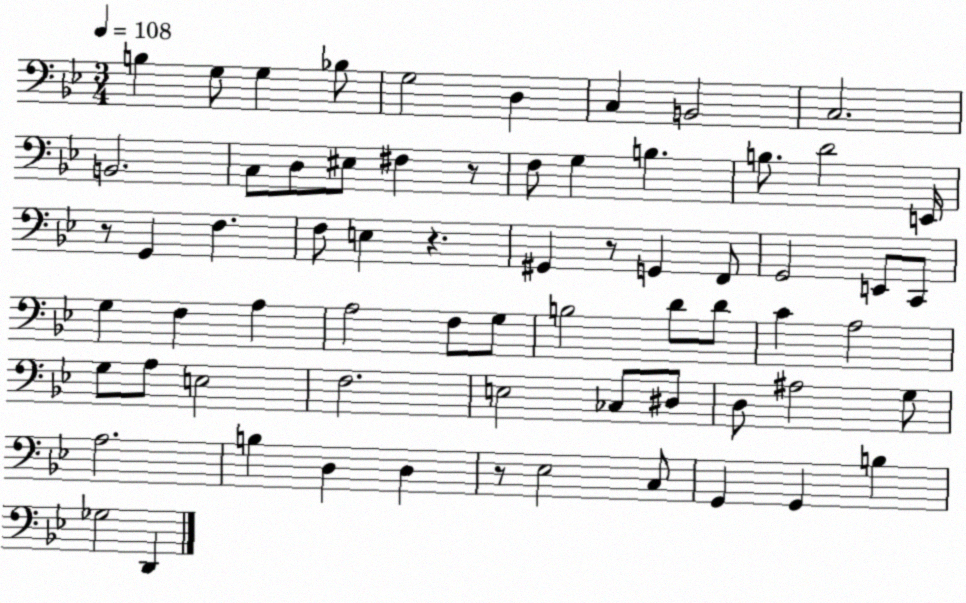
X:1
T:
M:3/4
L:1/8
Q:1/4=108
K:Bb clef=bass
=B,2 G, G,2 _B, | G,4 D,2 | C,2 =B,,4 | C,6 |
=B,,6 | C, D, ^E, ^F,2 z | F, G,2 =B,3 | =B,3/2 D4 =E,,/2 |
z G,,2 F,3 | F, =E,2 z3 | ^G,,2 z =G,,2 F,, | G,,4 =E,, C,, |
G,2 F,2 A,2 | A,4 F, G, | =B,4 D D | C2 A,4 |
G, A, =E,4 | F,6 | =E,4 _C, ^D, | D, ^A,4 G, |
A,6 | =B,2 D,2 D,2 | z E,4 C, | G,,2 G,,2 =B,2 |
_G,4 D,,2 |]